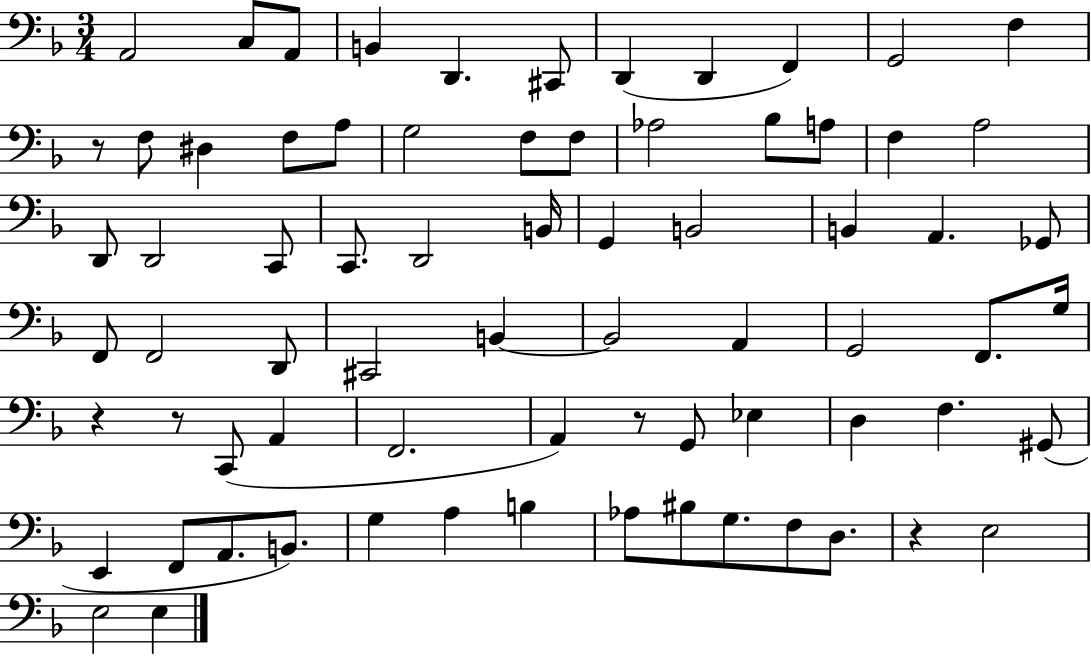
X:1
T:
M:3/4
L:1/8
K:F clef=bass
A,,4 C, A,, | =B,,2 D,,3 ^C,, | (D,,2 D,,2 F,,2) | G,,4 F,2 |
z F, ^D,2 F, A, | G,4 F, F, | _A,4 B, =A, | F,2 A,4 |
D,, D,,4 C,, | C,,3/2 D,,4 =B,,/2 | G,,2 =B,,4 | =B,,2 A,,3 _G,, |
F,, F,,4 D,, | ^C,,4 =B,,2- | =B,,4 A,,2 | G,,4 F,,3/2 G,/2 |
z2 z (C,, A,,2 | F,,6 | A,,2) z G,, _E,2 | D,2 F,3 (^G,, |
E,,2 F,, A,,3/2 =B,,3/2) | G,2 A,2 =B,2 | _A, ^B, G,3/2 F, D,3/2 | z2 E,4 |
E,4 E,2 |]